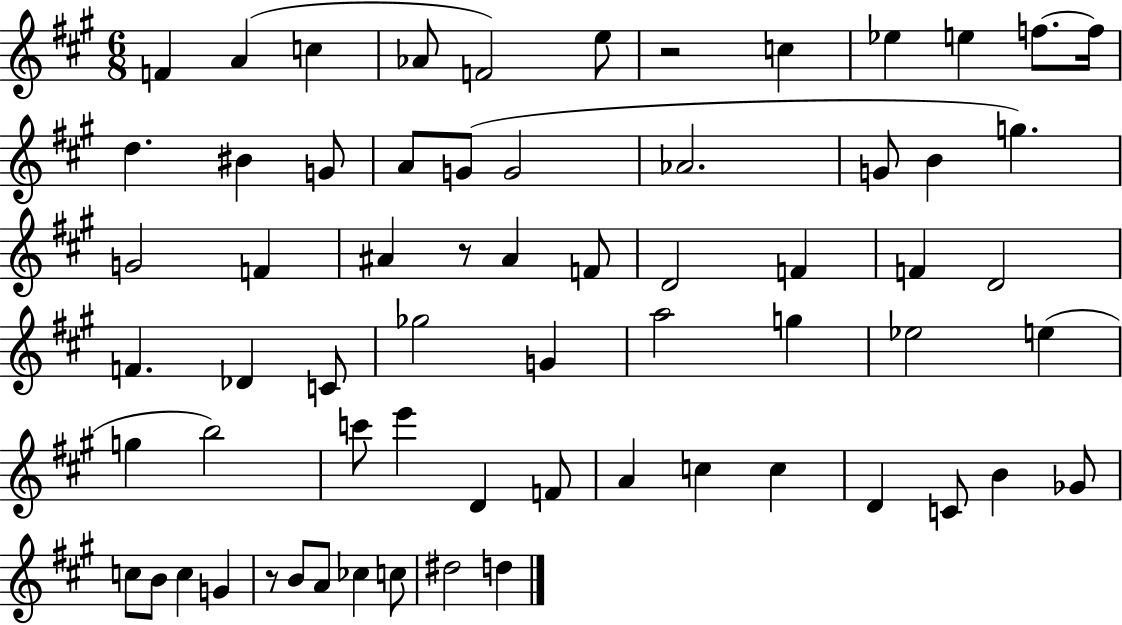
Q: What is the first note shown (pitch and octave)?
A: F4